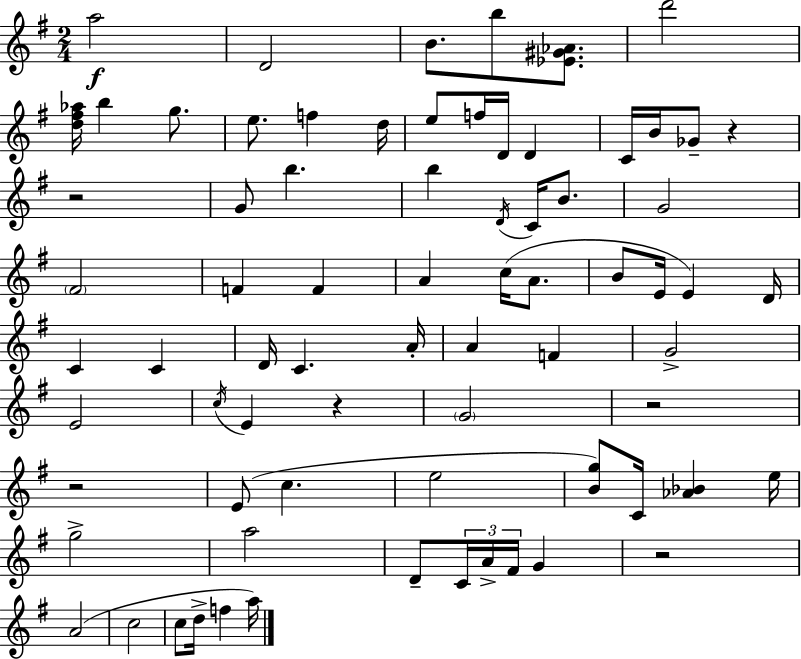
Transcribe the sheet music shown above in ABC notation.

X:1
T:
M:2/4
L:1/8
K:G
!f!a4 | D4 | B3/2 b [_E^G_A]3/2 | d'4 |
[df_a]/2 b2 g3/2 | e3/2 =f2 d/2 | e =f/2 D/2 D2 | C/2 B/2 !tenuto!_G z2 |
z4 | G b3 | b2 {/D/2} C/2 B3/2 | G4 |
F4 | =F2 =F2 | A2 (c/2 A3/2 | B E/2 E2) D/2 |
C2 C2 | D/2 C3 .A/2 | A2 =F2 | !accent!G4 |
E4 | {/c/2} E2 z2 | G4 | z4 |
z4 | (E c3 | e4 | [Bg]) C/2 [_A_B]2 e/2 |
!accent!g4 | a4 | !tenuto!D (3C/2 !accent!A/2 F/2 G2 | z4 |
(A4 | c4 | c !accent!d/2 =f2 a/2) |]